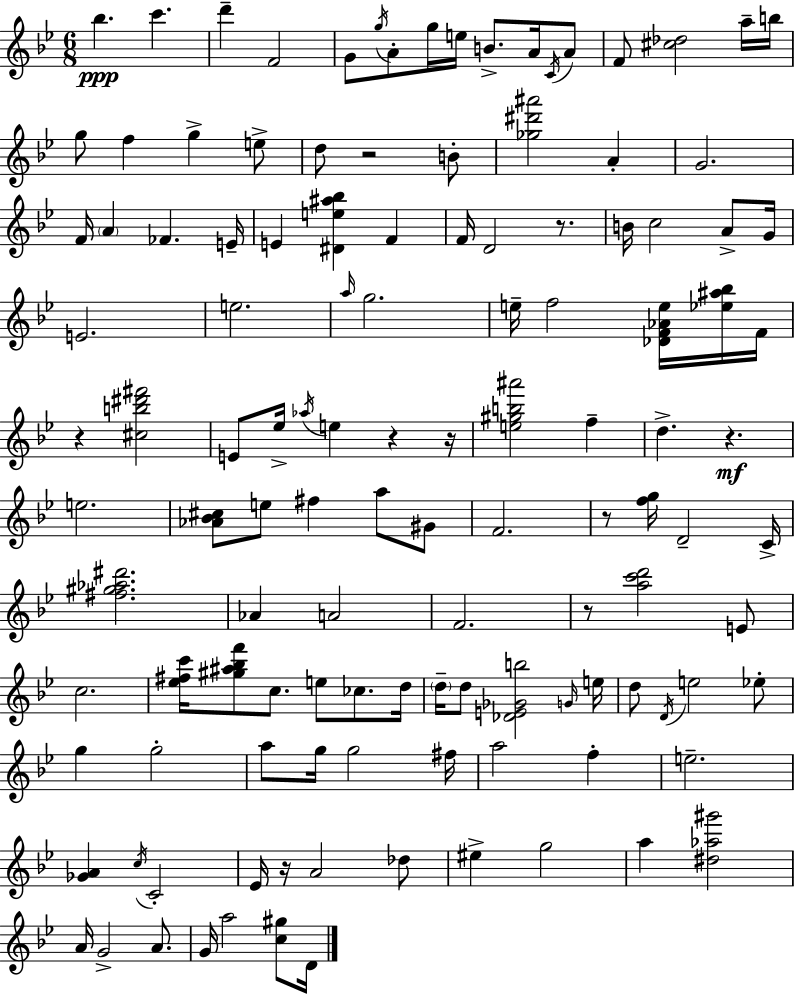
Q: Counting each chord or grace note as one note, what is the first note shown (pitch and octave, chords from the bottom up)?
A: Bb5